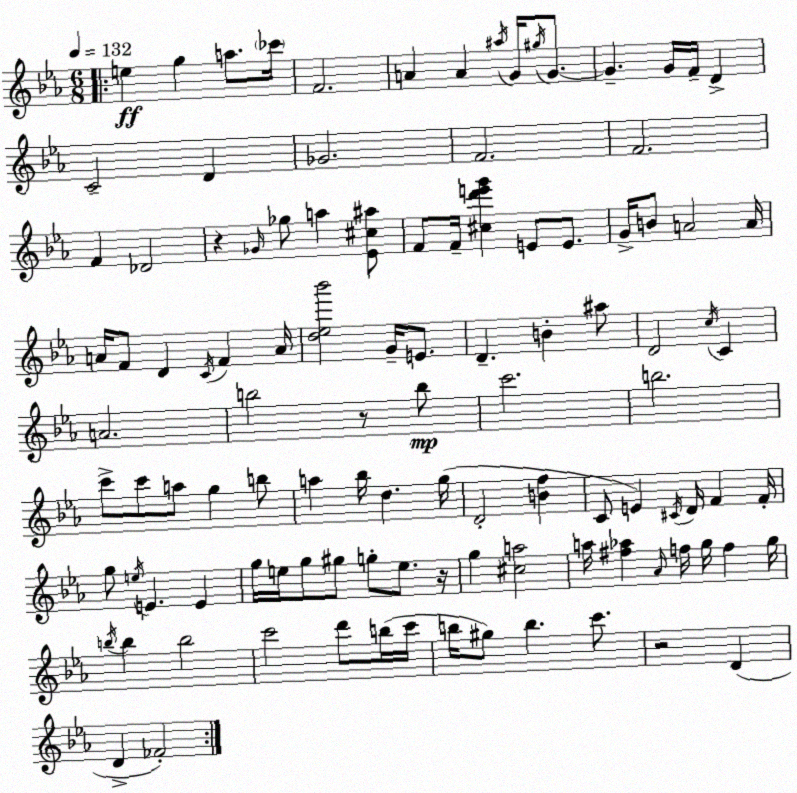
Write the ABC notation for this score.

X:1
T:
M:6/8
L:1/8
Q:1/4=132
K:Cm
|: !ff!=e2 g2 =a3/2 _c'/2 | F6 | =A2 =A2 {/^a/2} G/2 {/^g/2} =G3/2- | !tenuto!G3 G/2 !tenuto!F/2 !accent!D2 |
!tenuto!C4 D2 | _G6 | F6 | F6 |
F2 _D4 | z2 {_G/2} _g =a2 [E^c^a] | F !tenuto!F/2 [^cd'=e'g']2 =E =E3/2 | !accent!G/2 =B =A4 =A/2 |
=A/2 F D2 {/C/2} F2 =A/2 | [deb']4 !tenuto!G/2 =E3/2 | !tenuto!D3 .=B2 ^a | D4 {/c/2} C2 |
=A6 | =b4 z !mp!=b | c'6 | =b6 |
!accent!c' c' =a g2 =b | =a2 b/2 d3 (g/2 | .D4 [=Bf]2 | C =E2) {/^C/2} D/2 F2 .F/2 |
g {/=e/2} =E3 =E2 | g/2 =e/2 g ^g .=g =e3/2 z/2 | g2 [^c=a]4 | =a/2 [^f_a]2 {_A/2} =f/2 g/2 =f2 g/2 |
{/=b/2} =b2 =b4 | c'4 d' (=b/2 c'/2 | =b/2 ^g) =b3 c'3/2 | z4 (D2 |
!accent!D2 ._F4) :|